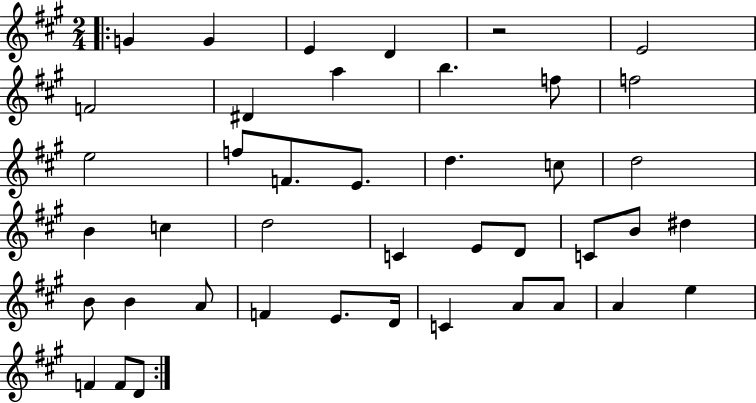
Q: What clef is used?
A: treble